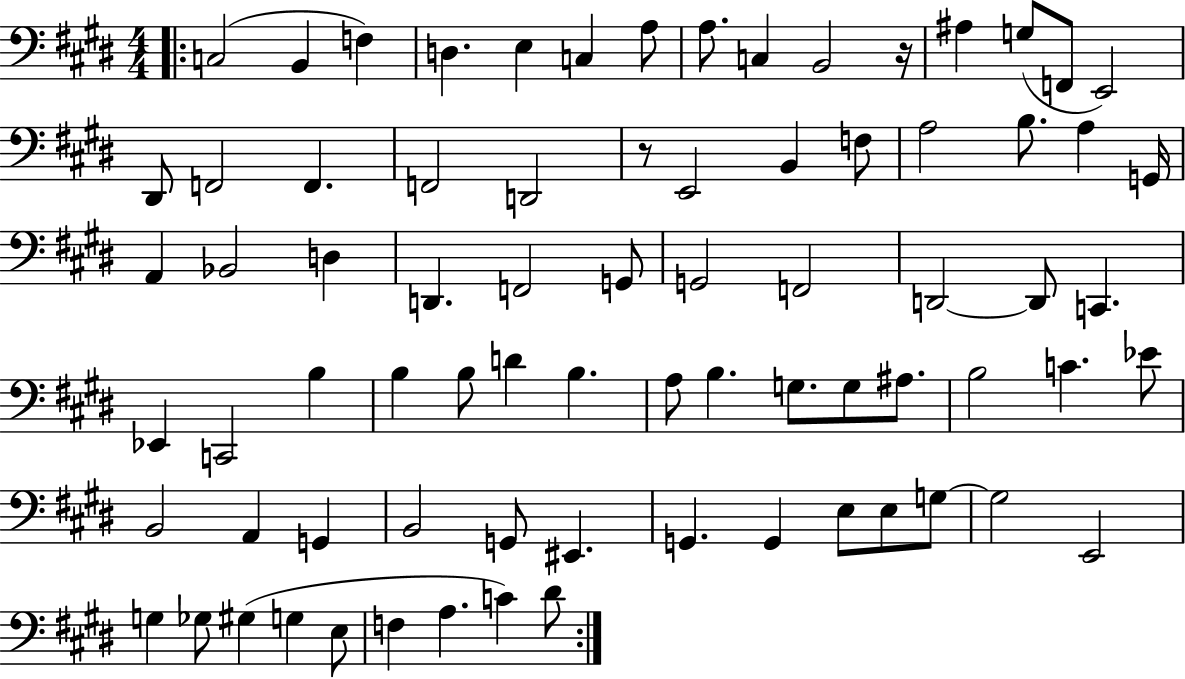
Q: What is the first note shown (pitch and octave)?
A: C3